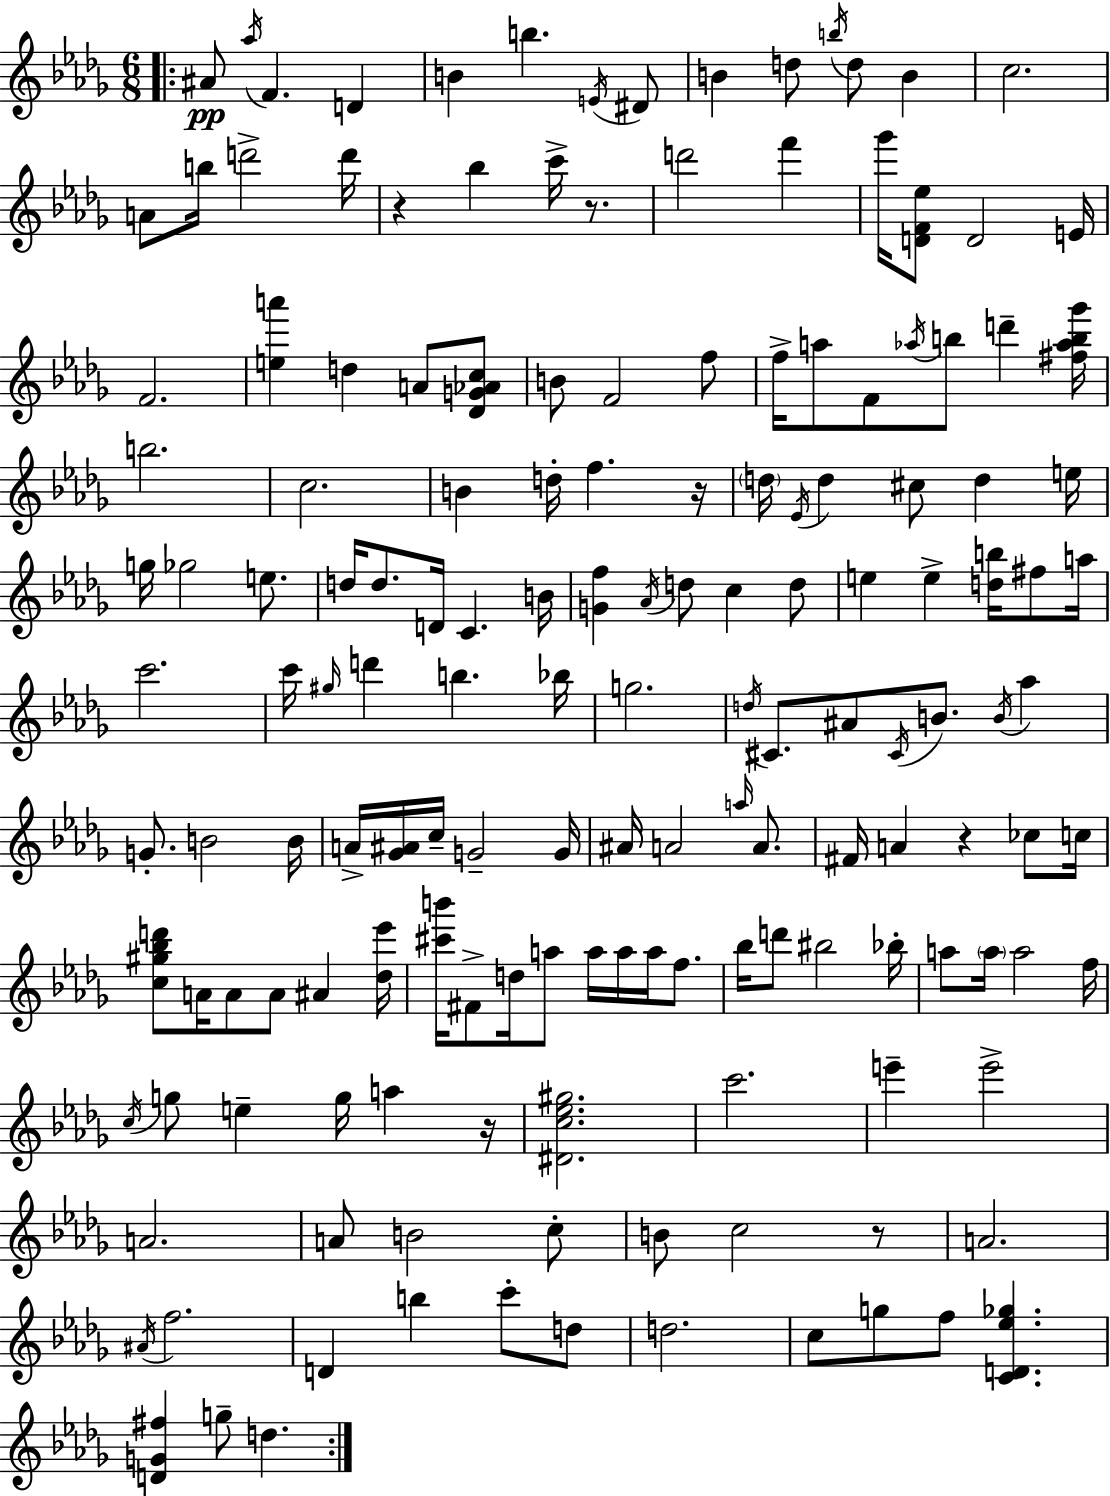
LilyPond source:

{
  \clef treble
  \numericTimeSignature
  \time 6/8
  \key bes \minor
  \repeat volta 2 { \bar ".|:" ais'8\pp \acciaccatura { aes''16 } f'4. d'4 | b'4 b''4. \acciaccatura { e'16 } dis'8 | b'4 d''8 \acciaccatura { b''16 } d''8 b'4 | c''2. | \break a'8 b''16 d'''2-> d'''16 | r4 bes''4 c'''16-> r8. | d'''2 f'''4 | ges'''16 <d' f' ees''>8 d'2 e'16 | \break f'2. | <e'' a'''>4 d''4 a'8 <des' g' aes' c''>8 | b'8 f'2 f''8 | f''16-> a''8 f'8 \acciaccatura { aes''16 } b''8 d'''4-- <fis'' aes'' b'' ges'''>16 | \break b''2. | c''2. | b'4 d''16-. f''4. r16 | \parenthesize d''16 \acciaccatura { ees'16 } d''4 cis''8 d''4 e''16 | \break g''16 ges''2 e''8. | d''16 d''8. d'16 c'4. b'16 | <g' f''>4 \acciaccatura { aes'16 } d''8 c''4 d''8 | e''4 e''4-> <d'' b''>16 fis''8 a''16 | \break c'''2. | c'''16 \grace { gis''16 } d'''4 b''4. bes''16 | g''2. | \acciaccatura { d''16 } cis'8. ais'8 \acciaccatura { cis'16 } b'8. \acciaccatura { b'16 } aes''4 | \break g'8.-. b'2 b'16 | a'16-> <ges' ais'>16 c''16-- g'2-- g'16 | ais'16 a'2 \grace { a''16 } a'8. | fis'16 a'4 r4 ces''8 c''16 | \break <c'' gis'' bes'' d'''>8 a'16 a'8 a'8 ais'4 <des'' ees'''>16 | <cis''' b'''>16 fis'8-> d''16 a''8 a''16 a''16 a''16 f''8. | bes''16 d'''8 bis''2 bes''16-. | a''8 \parenthesize a''16 a''2 f''16 | \break \acciaccatura { c''16 } g''8 e''4-- g''16 a''4 r16 | <dis' c'' ees'' gis''>2. | c'''2. | e'''4-- e'''2-> | \break a'2. | a'8 b'2 c''8-. | b'8 c''2 r8 | a'2. | \break \acciaccatura { ais'16 } f''2. | d'4 b''4 c'''8-. d''8 | d''2. | c''8 g''8 f''8 <c' d' ees'' ges''>4. | \break <d' g' fis''>4 g''8-- d''4. | }
}